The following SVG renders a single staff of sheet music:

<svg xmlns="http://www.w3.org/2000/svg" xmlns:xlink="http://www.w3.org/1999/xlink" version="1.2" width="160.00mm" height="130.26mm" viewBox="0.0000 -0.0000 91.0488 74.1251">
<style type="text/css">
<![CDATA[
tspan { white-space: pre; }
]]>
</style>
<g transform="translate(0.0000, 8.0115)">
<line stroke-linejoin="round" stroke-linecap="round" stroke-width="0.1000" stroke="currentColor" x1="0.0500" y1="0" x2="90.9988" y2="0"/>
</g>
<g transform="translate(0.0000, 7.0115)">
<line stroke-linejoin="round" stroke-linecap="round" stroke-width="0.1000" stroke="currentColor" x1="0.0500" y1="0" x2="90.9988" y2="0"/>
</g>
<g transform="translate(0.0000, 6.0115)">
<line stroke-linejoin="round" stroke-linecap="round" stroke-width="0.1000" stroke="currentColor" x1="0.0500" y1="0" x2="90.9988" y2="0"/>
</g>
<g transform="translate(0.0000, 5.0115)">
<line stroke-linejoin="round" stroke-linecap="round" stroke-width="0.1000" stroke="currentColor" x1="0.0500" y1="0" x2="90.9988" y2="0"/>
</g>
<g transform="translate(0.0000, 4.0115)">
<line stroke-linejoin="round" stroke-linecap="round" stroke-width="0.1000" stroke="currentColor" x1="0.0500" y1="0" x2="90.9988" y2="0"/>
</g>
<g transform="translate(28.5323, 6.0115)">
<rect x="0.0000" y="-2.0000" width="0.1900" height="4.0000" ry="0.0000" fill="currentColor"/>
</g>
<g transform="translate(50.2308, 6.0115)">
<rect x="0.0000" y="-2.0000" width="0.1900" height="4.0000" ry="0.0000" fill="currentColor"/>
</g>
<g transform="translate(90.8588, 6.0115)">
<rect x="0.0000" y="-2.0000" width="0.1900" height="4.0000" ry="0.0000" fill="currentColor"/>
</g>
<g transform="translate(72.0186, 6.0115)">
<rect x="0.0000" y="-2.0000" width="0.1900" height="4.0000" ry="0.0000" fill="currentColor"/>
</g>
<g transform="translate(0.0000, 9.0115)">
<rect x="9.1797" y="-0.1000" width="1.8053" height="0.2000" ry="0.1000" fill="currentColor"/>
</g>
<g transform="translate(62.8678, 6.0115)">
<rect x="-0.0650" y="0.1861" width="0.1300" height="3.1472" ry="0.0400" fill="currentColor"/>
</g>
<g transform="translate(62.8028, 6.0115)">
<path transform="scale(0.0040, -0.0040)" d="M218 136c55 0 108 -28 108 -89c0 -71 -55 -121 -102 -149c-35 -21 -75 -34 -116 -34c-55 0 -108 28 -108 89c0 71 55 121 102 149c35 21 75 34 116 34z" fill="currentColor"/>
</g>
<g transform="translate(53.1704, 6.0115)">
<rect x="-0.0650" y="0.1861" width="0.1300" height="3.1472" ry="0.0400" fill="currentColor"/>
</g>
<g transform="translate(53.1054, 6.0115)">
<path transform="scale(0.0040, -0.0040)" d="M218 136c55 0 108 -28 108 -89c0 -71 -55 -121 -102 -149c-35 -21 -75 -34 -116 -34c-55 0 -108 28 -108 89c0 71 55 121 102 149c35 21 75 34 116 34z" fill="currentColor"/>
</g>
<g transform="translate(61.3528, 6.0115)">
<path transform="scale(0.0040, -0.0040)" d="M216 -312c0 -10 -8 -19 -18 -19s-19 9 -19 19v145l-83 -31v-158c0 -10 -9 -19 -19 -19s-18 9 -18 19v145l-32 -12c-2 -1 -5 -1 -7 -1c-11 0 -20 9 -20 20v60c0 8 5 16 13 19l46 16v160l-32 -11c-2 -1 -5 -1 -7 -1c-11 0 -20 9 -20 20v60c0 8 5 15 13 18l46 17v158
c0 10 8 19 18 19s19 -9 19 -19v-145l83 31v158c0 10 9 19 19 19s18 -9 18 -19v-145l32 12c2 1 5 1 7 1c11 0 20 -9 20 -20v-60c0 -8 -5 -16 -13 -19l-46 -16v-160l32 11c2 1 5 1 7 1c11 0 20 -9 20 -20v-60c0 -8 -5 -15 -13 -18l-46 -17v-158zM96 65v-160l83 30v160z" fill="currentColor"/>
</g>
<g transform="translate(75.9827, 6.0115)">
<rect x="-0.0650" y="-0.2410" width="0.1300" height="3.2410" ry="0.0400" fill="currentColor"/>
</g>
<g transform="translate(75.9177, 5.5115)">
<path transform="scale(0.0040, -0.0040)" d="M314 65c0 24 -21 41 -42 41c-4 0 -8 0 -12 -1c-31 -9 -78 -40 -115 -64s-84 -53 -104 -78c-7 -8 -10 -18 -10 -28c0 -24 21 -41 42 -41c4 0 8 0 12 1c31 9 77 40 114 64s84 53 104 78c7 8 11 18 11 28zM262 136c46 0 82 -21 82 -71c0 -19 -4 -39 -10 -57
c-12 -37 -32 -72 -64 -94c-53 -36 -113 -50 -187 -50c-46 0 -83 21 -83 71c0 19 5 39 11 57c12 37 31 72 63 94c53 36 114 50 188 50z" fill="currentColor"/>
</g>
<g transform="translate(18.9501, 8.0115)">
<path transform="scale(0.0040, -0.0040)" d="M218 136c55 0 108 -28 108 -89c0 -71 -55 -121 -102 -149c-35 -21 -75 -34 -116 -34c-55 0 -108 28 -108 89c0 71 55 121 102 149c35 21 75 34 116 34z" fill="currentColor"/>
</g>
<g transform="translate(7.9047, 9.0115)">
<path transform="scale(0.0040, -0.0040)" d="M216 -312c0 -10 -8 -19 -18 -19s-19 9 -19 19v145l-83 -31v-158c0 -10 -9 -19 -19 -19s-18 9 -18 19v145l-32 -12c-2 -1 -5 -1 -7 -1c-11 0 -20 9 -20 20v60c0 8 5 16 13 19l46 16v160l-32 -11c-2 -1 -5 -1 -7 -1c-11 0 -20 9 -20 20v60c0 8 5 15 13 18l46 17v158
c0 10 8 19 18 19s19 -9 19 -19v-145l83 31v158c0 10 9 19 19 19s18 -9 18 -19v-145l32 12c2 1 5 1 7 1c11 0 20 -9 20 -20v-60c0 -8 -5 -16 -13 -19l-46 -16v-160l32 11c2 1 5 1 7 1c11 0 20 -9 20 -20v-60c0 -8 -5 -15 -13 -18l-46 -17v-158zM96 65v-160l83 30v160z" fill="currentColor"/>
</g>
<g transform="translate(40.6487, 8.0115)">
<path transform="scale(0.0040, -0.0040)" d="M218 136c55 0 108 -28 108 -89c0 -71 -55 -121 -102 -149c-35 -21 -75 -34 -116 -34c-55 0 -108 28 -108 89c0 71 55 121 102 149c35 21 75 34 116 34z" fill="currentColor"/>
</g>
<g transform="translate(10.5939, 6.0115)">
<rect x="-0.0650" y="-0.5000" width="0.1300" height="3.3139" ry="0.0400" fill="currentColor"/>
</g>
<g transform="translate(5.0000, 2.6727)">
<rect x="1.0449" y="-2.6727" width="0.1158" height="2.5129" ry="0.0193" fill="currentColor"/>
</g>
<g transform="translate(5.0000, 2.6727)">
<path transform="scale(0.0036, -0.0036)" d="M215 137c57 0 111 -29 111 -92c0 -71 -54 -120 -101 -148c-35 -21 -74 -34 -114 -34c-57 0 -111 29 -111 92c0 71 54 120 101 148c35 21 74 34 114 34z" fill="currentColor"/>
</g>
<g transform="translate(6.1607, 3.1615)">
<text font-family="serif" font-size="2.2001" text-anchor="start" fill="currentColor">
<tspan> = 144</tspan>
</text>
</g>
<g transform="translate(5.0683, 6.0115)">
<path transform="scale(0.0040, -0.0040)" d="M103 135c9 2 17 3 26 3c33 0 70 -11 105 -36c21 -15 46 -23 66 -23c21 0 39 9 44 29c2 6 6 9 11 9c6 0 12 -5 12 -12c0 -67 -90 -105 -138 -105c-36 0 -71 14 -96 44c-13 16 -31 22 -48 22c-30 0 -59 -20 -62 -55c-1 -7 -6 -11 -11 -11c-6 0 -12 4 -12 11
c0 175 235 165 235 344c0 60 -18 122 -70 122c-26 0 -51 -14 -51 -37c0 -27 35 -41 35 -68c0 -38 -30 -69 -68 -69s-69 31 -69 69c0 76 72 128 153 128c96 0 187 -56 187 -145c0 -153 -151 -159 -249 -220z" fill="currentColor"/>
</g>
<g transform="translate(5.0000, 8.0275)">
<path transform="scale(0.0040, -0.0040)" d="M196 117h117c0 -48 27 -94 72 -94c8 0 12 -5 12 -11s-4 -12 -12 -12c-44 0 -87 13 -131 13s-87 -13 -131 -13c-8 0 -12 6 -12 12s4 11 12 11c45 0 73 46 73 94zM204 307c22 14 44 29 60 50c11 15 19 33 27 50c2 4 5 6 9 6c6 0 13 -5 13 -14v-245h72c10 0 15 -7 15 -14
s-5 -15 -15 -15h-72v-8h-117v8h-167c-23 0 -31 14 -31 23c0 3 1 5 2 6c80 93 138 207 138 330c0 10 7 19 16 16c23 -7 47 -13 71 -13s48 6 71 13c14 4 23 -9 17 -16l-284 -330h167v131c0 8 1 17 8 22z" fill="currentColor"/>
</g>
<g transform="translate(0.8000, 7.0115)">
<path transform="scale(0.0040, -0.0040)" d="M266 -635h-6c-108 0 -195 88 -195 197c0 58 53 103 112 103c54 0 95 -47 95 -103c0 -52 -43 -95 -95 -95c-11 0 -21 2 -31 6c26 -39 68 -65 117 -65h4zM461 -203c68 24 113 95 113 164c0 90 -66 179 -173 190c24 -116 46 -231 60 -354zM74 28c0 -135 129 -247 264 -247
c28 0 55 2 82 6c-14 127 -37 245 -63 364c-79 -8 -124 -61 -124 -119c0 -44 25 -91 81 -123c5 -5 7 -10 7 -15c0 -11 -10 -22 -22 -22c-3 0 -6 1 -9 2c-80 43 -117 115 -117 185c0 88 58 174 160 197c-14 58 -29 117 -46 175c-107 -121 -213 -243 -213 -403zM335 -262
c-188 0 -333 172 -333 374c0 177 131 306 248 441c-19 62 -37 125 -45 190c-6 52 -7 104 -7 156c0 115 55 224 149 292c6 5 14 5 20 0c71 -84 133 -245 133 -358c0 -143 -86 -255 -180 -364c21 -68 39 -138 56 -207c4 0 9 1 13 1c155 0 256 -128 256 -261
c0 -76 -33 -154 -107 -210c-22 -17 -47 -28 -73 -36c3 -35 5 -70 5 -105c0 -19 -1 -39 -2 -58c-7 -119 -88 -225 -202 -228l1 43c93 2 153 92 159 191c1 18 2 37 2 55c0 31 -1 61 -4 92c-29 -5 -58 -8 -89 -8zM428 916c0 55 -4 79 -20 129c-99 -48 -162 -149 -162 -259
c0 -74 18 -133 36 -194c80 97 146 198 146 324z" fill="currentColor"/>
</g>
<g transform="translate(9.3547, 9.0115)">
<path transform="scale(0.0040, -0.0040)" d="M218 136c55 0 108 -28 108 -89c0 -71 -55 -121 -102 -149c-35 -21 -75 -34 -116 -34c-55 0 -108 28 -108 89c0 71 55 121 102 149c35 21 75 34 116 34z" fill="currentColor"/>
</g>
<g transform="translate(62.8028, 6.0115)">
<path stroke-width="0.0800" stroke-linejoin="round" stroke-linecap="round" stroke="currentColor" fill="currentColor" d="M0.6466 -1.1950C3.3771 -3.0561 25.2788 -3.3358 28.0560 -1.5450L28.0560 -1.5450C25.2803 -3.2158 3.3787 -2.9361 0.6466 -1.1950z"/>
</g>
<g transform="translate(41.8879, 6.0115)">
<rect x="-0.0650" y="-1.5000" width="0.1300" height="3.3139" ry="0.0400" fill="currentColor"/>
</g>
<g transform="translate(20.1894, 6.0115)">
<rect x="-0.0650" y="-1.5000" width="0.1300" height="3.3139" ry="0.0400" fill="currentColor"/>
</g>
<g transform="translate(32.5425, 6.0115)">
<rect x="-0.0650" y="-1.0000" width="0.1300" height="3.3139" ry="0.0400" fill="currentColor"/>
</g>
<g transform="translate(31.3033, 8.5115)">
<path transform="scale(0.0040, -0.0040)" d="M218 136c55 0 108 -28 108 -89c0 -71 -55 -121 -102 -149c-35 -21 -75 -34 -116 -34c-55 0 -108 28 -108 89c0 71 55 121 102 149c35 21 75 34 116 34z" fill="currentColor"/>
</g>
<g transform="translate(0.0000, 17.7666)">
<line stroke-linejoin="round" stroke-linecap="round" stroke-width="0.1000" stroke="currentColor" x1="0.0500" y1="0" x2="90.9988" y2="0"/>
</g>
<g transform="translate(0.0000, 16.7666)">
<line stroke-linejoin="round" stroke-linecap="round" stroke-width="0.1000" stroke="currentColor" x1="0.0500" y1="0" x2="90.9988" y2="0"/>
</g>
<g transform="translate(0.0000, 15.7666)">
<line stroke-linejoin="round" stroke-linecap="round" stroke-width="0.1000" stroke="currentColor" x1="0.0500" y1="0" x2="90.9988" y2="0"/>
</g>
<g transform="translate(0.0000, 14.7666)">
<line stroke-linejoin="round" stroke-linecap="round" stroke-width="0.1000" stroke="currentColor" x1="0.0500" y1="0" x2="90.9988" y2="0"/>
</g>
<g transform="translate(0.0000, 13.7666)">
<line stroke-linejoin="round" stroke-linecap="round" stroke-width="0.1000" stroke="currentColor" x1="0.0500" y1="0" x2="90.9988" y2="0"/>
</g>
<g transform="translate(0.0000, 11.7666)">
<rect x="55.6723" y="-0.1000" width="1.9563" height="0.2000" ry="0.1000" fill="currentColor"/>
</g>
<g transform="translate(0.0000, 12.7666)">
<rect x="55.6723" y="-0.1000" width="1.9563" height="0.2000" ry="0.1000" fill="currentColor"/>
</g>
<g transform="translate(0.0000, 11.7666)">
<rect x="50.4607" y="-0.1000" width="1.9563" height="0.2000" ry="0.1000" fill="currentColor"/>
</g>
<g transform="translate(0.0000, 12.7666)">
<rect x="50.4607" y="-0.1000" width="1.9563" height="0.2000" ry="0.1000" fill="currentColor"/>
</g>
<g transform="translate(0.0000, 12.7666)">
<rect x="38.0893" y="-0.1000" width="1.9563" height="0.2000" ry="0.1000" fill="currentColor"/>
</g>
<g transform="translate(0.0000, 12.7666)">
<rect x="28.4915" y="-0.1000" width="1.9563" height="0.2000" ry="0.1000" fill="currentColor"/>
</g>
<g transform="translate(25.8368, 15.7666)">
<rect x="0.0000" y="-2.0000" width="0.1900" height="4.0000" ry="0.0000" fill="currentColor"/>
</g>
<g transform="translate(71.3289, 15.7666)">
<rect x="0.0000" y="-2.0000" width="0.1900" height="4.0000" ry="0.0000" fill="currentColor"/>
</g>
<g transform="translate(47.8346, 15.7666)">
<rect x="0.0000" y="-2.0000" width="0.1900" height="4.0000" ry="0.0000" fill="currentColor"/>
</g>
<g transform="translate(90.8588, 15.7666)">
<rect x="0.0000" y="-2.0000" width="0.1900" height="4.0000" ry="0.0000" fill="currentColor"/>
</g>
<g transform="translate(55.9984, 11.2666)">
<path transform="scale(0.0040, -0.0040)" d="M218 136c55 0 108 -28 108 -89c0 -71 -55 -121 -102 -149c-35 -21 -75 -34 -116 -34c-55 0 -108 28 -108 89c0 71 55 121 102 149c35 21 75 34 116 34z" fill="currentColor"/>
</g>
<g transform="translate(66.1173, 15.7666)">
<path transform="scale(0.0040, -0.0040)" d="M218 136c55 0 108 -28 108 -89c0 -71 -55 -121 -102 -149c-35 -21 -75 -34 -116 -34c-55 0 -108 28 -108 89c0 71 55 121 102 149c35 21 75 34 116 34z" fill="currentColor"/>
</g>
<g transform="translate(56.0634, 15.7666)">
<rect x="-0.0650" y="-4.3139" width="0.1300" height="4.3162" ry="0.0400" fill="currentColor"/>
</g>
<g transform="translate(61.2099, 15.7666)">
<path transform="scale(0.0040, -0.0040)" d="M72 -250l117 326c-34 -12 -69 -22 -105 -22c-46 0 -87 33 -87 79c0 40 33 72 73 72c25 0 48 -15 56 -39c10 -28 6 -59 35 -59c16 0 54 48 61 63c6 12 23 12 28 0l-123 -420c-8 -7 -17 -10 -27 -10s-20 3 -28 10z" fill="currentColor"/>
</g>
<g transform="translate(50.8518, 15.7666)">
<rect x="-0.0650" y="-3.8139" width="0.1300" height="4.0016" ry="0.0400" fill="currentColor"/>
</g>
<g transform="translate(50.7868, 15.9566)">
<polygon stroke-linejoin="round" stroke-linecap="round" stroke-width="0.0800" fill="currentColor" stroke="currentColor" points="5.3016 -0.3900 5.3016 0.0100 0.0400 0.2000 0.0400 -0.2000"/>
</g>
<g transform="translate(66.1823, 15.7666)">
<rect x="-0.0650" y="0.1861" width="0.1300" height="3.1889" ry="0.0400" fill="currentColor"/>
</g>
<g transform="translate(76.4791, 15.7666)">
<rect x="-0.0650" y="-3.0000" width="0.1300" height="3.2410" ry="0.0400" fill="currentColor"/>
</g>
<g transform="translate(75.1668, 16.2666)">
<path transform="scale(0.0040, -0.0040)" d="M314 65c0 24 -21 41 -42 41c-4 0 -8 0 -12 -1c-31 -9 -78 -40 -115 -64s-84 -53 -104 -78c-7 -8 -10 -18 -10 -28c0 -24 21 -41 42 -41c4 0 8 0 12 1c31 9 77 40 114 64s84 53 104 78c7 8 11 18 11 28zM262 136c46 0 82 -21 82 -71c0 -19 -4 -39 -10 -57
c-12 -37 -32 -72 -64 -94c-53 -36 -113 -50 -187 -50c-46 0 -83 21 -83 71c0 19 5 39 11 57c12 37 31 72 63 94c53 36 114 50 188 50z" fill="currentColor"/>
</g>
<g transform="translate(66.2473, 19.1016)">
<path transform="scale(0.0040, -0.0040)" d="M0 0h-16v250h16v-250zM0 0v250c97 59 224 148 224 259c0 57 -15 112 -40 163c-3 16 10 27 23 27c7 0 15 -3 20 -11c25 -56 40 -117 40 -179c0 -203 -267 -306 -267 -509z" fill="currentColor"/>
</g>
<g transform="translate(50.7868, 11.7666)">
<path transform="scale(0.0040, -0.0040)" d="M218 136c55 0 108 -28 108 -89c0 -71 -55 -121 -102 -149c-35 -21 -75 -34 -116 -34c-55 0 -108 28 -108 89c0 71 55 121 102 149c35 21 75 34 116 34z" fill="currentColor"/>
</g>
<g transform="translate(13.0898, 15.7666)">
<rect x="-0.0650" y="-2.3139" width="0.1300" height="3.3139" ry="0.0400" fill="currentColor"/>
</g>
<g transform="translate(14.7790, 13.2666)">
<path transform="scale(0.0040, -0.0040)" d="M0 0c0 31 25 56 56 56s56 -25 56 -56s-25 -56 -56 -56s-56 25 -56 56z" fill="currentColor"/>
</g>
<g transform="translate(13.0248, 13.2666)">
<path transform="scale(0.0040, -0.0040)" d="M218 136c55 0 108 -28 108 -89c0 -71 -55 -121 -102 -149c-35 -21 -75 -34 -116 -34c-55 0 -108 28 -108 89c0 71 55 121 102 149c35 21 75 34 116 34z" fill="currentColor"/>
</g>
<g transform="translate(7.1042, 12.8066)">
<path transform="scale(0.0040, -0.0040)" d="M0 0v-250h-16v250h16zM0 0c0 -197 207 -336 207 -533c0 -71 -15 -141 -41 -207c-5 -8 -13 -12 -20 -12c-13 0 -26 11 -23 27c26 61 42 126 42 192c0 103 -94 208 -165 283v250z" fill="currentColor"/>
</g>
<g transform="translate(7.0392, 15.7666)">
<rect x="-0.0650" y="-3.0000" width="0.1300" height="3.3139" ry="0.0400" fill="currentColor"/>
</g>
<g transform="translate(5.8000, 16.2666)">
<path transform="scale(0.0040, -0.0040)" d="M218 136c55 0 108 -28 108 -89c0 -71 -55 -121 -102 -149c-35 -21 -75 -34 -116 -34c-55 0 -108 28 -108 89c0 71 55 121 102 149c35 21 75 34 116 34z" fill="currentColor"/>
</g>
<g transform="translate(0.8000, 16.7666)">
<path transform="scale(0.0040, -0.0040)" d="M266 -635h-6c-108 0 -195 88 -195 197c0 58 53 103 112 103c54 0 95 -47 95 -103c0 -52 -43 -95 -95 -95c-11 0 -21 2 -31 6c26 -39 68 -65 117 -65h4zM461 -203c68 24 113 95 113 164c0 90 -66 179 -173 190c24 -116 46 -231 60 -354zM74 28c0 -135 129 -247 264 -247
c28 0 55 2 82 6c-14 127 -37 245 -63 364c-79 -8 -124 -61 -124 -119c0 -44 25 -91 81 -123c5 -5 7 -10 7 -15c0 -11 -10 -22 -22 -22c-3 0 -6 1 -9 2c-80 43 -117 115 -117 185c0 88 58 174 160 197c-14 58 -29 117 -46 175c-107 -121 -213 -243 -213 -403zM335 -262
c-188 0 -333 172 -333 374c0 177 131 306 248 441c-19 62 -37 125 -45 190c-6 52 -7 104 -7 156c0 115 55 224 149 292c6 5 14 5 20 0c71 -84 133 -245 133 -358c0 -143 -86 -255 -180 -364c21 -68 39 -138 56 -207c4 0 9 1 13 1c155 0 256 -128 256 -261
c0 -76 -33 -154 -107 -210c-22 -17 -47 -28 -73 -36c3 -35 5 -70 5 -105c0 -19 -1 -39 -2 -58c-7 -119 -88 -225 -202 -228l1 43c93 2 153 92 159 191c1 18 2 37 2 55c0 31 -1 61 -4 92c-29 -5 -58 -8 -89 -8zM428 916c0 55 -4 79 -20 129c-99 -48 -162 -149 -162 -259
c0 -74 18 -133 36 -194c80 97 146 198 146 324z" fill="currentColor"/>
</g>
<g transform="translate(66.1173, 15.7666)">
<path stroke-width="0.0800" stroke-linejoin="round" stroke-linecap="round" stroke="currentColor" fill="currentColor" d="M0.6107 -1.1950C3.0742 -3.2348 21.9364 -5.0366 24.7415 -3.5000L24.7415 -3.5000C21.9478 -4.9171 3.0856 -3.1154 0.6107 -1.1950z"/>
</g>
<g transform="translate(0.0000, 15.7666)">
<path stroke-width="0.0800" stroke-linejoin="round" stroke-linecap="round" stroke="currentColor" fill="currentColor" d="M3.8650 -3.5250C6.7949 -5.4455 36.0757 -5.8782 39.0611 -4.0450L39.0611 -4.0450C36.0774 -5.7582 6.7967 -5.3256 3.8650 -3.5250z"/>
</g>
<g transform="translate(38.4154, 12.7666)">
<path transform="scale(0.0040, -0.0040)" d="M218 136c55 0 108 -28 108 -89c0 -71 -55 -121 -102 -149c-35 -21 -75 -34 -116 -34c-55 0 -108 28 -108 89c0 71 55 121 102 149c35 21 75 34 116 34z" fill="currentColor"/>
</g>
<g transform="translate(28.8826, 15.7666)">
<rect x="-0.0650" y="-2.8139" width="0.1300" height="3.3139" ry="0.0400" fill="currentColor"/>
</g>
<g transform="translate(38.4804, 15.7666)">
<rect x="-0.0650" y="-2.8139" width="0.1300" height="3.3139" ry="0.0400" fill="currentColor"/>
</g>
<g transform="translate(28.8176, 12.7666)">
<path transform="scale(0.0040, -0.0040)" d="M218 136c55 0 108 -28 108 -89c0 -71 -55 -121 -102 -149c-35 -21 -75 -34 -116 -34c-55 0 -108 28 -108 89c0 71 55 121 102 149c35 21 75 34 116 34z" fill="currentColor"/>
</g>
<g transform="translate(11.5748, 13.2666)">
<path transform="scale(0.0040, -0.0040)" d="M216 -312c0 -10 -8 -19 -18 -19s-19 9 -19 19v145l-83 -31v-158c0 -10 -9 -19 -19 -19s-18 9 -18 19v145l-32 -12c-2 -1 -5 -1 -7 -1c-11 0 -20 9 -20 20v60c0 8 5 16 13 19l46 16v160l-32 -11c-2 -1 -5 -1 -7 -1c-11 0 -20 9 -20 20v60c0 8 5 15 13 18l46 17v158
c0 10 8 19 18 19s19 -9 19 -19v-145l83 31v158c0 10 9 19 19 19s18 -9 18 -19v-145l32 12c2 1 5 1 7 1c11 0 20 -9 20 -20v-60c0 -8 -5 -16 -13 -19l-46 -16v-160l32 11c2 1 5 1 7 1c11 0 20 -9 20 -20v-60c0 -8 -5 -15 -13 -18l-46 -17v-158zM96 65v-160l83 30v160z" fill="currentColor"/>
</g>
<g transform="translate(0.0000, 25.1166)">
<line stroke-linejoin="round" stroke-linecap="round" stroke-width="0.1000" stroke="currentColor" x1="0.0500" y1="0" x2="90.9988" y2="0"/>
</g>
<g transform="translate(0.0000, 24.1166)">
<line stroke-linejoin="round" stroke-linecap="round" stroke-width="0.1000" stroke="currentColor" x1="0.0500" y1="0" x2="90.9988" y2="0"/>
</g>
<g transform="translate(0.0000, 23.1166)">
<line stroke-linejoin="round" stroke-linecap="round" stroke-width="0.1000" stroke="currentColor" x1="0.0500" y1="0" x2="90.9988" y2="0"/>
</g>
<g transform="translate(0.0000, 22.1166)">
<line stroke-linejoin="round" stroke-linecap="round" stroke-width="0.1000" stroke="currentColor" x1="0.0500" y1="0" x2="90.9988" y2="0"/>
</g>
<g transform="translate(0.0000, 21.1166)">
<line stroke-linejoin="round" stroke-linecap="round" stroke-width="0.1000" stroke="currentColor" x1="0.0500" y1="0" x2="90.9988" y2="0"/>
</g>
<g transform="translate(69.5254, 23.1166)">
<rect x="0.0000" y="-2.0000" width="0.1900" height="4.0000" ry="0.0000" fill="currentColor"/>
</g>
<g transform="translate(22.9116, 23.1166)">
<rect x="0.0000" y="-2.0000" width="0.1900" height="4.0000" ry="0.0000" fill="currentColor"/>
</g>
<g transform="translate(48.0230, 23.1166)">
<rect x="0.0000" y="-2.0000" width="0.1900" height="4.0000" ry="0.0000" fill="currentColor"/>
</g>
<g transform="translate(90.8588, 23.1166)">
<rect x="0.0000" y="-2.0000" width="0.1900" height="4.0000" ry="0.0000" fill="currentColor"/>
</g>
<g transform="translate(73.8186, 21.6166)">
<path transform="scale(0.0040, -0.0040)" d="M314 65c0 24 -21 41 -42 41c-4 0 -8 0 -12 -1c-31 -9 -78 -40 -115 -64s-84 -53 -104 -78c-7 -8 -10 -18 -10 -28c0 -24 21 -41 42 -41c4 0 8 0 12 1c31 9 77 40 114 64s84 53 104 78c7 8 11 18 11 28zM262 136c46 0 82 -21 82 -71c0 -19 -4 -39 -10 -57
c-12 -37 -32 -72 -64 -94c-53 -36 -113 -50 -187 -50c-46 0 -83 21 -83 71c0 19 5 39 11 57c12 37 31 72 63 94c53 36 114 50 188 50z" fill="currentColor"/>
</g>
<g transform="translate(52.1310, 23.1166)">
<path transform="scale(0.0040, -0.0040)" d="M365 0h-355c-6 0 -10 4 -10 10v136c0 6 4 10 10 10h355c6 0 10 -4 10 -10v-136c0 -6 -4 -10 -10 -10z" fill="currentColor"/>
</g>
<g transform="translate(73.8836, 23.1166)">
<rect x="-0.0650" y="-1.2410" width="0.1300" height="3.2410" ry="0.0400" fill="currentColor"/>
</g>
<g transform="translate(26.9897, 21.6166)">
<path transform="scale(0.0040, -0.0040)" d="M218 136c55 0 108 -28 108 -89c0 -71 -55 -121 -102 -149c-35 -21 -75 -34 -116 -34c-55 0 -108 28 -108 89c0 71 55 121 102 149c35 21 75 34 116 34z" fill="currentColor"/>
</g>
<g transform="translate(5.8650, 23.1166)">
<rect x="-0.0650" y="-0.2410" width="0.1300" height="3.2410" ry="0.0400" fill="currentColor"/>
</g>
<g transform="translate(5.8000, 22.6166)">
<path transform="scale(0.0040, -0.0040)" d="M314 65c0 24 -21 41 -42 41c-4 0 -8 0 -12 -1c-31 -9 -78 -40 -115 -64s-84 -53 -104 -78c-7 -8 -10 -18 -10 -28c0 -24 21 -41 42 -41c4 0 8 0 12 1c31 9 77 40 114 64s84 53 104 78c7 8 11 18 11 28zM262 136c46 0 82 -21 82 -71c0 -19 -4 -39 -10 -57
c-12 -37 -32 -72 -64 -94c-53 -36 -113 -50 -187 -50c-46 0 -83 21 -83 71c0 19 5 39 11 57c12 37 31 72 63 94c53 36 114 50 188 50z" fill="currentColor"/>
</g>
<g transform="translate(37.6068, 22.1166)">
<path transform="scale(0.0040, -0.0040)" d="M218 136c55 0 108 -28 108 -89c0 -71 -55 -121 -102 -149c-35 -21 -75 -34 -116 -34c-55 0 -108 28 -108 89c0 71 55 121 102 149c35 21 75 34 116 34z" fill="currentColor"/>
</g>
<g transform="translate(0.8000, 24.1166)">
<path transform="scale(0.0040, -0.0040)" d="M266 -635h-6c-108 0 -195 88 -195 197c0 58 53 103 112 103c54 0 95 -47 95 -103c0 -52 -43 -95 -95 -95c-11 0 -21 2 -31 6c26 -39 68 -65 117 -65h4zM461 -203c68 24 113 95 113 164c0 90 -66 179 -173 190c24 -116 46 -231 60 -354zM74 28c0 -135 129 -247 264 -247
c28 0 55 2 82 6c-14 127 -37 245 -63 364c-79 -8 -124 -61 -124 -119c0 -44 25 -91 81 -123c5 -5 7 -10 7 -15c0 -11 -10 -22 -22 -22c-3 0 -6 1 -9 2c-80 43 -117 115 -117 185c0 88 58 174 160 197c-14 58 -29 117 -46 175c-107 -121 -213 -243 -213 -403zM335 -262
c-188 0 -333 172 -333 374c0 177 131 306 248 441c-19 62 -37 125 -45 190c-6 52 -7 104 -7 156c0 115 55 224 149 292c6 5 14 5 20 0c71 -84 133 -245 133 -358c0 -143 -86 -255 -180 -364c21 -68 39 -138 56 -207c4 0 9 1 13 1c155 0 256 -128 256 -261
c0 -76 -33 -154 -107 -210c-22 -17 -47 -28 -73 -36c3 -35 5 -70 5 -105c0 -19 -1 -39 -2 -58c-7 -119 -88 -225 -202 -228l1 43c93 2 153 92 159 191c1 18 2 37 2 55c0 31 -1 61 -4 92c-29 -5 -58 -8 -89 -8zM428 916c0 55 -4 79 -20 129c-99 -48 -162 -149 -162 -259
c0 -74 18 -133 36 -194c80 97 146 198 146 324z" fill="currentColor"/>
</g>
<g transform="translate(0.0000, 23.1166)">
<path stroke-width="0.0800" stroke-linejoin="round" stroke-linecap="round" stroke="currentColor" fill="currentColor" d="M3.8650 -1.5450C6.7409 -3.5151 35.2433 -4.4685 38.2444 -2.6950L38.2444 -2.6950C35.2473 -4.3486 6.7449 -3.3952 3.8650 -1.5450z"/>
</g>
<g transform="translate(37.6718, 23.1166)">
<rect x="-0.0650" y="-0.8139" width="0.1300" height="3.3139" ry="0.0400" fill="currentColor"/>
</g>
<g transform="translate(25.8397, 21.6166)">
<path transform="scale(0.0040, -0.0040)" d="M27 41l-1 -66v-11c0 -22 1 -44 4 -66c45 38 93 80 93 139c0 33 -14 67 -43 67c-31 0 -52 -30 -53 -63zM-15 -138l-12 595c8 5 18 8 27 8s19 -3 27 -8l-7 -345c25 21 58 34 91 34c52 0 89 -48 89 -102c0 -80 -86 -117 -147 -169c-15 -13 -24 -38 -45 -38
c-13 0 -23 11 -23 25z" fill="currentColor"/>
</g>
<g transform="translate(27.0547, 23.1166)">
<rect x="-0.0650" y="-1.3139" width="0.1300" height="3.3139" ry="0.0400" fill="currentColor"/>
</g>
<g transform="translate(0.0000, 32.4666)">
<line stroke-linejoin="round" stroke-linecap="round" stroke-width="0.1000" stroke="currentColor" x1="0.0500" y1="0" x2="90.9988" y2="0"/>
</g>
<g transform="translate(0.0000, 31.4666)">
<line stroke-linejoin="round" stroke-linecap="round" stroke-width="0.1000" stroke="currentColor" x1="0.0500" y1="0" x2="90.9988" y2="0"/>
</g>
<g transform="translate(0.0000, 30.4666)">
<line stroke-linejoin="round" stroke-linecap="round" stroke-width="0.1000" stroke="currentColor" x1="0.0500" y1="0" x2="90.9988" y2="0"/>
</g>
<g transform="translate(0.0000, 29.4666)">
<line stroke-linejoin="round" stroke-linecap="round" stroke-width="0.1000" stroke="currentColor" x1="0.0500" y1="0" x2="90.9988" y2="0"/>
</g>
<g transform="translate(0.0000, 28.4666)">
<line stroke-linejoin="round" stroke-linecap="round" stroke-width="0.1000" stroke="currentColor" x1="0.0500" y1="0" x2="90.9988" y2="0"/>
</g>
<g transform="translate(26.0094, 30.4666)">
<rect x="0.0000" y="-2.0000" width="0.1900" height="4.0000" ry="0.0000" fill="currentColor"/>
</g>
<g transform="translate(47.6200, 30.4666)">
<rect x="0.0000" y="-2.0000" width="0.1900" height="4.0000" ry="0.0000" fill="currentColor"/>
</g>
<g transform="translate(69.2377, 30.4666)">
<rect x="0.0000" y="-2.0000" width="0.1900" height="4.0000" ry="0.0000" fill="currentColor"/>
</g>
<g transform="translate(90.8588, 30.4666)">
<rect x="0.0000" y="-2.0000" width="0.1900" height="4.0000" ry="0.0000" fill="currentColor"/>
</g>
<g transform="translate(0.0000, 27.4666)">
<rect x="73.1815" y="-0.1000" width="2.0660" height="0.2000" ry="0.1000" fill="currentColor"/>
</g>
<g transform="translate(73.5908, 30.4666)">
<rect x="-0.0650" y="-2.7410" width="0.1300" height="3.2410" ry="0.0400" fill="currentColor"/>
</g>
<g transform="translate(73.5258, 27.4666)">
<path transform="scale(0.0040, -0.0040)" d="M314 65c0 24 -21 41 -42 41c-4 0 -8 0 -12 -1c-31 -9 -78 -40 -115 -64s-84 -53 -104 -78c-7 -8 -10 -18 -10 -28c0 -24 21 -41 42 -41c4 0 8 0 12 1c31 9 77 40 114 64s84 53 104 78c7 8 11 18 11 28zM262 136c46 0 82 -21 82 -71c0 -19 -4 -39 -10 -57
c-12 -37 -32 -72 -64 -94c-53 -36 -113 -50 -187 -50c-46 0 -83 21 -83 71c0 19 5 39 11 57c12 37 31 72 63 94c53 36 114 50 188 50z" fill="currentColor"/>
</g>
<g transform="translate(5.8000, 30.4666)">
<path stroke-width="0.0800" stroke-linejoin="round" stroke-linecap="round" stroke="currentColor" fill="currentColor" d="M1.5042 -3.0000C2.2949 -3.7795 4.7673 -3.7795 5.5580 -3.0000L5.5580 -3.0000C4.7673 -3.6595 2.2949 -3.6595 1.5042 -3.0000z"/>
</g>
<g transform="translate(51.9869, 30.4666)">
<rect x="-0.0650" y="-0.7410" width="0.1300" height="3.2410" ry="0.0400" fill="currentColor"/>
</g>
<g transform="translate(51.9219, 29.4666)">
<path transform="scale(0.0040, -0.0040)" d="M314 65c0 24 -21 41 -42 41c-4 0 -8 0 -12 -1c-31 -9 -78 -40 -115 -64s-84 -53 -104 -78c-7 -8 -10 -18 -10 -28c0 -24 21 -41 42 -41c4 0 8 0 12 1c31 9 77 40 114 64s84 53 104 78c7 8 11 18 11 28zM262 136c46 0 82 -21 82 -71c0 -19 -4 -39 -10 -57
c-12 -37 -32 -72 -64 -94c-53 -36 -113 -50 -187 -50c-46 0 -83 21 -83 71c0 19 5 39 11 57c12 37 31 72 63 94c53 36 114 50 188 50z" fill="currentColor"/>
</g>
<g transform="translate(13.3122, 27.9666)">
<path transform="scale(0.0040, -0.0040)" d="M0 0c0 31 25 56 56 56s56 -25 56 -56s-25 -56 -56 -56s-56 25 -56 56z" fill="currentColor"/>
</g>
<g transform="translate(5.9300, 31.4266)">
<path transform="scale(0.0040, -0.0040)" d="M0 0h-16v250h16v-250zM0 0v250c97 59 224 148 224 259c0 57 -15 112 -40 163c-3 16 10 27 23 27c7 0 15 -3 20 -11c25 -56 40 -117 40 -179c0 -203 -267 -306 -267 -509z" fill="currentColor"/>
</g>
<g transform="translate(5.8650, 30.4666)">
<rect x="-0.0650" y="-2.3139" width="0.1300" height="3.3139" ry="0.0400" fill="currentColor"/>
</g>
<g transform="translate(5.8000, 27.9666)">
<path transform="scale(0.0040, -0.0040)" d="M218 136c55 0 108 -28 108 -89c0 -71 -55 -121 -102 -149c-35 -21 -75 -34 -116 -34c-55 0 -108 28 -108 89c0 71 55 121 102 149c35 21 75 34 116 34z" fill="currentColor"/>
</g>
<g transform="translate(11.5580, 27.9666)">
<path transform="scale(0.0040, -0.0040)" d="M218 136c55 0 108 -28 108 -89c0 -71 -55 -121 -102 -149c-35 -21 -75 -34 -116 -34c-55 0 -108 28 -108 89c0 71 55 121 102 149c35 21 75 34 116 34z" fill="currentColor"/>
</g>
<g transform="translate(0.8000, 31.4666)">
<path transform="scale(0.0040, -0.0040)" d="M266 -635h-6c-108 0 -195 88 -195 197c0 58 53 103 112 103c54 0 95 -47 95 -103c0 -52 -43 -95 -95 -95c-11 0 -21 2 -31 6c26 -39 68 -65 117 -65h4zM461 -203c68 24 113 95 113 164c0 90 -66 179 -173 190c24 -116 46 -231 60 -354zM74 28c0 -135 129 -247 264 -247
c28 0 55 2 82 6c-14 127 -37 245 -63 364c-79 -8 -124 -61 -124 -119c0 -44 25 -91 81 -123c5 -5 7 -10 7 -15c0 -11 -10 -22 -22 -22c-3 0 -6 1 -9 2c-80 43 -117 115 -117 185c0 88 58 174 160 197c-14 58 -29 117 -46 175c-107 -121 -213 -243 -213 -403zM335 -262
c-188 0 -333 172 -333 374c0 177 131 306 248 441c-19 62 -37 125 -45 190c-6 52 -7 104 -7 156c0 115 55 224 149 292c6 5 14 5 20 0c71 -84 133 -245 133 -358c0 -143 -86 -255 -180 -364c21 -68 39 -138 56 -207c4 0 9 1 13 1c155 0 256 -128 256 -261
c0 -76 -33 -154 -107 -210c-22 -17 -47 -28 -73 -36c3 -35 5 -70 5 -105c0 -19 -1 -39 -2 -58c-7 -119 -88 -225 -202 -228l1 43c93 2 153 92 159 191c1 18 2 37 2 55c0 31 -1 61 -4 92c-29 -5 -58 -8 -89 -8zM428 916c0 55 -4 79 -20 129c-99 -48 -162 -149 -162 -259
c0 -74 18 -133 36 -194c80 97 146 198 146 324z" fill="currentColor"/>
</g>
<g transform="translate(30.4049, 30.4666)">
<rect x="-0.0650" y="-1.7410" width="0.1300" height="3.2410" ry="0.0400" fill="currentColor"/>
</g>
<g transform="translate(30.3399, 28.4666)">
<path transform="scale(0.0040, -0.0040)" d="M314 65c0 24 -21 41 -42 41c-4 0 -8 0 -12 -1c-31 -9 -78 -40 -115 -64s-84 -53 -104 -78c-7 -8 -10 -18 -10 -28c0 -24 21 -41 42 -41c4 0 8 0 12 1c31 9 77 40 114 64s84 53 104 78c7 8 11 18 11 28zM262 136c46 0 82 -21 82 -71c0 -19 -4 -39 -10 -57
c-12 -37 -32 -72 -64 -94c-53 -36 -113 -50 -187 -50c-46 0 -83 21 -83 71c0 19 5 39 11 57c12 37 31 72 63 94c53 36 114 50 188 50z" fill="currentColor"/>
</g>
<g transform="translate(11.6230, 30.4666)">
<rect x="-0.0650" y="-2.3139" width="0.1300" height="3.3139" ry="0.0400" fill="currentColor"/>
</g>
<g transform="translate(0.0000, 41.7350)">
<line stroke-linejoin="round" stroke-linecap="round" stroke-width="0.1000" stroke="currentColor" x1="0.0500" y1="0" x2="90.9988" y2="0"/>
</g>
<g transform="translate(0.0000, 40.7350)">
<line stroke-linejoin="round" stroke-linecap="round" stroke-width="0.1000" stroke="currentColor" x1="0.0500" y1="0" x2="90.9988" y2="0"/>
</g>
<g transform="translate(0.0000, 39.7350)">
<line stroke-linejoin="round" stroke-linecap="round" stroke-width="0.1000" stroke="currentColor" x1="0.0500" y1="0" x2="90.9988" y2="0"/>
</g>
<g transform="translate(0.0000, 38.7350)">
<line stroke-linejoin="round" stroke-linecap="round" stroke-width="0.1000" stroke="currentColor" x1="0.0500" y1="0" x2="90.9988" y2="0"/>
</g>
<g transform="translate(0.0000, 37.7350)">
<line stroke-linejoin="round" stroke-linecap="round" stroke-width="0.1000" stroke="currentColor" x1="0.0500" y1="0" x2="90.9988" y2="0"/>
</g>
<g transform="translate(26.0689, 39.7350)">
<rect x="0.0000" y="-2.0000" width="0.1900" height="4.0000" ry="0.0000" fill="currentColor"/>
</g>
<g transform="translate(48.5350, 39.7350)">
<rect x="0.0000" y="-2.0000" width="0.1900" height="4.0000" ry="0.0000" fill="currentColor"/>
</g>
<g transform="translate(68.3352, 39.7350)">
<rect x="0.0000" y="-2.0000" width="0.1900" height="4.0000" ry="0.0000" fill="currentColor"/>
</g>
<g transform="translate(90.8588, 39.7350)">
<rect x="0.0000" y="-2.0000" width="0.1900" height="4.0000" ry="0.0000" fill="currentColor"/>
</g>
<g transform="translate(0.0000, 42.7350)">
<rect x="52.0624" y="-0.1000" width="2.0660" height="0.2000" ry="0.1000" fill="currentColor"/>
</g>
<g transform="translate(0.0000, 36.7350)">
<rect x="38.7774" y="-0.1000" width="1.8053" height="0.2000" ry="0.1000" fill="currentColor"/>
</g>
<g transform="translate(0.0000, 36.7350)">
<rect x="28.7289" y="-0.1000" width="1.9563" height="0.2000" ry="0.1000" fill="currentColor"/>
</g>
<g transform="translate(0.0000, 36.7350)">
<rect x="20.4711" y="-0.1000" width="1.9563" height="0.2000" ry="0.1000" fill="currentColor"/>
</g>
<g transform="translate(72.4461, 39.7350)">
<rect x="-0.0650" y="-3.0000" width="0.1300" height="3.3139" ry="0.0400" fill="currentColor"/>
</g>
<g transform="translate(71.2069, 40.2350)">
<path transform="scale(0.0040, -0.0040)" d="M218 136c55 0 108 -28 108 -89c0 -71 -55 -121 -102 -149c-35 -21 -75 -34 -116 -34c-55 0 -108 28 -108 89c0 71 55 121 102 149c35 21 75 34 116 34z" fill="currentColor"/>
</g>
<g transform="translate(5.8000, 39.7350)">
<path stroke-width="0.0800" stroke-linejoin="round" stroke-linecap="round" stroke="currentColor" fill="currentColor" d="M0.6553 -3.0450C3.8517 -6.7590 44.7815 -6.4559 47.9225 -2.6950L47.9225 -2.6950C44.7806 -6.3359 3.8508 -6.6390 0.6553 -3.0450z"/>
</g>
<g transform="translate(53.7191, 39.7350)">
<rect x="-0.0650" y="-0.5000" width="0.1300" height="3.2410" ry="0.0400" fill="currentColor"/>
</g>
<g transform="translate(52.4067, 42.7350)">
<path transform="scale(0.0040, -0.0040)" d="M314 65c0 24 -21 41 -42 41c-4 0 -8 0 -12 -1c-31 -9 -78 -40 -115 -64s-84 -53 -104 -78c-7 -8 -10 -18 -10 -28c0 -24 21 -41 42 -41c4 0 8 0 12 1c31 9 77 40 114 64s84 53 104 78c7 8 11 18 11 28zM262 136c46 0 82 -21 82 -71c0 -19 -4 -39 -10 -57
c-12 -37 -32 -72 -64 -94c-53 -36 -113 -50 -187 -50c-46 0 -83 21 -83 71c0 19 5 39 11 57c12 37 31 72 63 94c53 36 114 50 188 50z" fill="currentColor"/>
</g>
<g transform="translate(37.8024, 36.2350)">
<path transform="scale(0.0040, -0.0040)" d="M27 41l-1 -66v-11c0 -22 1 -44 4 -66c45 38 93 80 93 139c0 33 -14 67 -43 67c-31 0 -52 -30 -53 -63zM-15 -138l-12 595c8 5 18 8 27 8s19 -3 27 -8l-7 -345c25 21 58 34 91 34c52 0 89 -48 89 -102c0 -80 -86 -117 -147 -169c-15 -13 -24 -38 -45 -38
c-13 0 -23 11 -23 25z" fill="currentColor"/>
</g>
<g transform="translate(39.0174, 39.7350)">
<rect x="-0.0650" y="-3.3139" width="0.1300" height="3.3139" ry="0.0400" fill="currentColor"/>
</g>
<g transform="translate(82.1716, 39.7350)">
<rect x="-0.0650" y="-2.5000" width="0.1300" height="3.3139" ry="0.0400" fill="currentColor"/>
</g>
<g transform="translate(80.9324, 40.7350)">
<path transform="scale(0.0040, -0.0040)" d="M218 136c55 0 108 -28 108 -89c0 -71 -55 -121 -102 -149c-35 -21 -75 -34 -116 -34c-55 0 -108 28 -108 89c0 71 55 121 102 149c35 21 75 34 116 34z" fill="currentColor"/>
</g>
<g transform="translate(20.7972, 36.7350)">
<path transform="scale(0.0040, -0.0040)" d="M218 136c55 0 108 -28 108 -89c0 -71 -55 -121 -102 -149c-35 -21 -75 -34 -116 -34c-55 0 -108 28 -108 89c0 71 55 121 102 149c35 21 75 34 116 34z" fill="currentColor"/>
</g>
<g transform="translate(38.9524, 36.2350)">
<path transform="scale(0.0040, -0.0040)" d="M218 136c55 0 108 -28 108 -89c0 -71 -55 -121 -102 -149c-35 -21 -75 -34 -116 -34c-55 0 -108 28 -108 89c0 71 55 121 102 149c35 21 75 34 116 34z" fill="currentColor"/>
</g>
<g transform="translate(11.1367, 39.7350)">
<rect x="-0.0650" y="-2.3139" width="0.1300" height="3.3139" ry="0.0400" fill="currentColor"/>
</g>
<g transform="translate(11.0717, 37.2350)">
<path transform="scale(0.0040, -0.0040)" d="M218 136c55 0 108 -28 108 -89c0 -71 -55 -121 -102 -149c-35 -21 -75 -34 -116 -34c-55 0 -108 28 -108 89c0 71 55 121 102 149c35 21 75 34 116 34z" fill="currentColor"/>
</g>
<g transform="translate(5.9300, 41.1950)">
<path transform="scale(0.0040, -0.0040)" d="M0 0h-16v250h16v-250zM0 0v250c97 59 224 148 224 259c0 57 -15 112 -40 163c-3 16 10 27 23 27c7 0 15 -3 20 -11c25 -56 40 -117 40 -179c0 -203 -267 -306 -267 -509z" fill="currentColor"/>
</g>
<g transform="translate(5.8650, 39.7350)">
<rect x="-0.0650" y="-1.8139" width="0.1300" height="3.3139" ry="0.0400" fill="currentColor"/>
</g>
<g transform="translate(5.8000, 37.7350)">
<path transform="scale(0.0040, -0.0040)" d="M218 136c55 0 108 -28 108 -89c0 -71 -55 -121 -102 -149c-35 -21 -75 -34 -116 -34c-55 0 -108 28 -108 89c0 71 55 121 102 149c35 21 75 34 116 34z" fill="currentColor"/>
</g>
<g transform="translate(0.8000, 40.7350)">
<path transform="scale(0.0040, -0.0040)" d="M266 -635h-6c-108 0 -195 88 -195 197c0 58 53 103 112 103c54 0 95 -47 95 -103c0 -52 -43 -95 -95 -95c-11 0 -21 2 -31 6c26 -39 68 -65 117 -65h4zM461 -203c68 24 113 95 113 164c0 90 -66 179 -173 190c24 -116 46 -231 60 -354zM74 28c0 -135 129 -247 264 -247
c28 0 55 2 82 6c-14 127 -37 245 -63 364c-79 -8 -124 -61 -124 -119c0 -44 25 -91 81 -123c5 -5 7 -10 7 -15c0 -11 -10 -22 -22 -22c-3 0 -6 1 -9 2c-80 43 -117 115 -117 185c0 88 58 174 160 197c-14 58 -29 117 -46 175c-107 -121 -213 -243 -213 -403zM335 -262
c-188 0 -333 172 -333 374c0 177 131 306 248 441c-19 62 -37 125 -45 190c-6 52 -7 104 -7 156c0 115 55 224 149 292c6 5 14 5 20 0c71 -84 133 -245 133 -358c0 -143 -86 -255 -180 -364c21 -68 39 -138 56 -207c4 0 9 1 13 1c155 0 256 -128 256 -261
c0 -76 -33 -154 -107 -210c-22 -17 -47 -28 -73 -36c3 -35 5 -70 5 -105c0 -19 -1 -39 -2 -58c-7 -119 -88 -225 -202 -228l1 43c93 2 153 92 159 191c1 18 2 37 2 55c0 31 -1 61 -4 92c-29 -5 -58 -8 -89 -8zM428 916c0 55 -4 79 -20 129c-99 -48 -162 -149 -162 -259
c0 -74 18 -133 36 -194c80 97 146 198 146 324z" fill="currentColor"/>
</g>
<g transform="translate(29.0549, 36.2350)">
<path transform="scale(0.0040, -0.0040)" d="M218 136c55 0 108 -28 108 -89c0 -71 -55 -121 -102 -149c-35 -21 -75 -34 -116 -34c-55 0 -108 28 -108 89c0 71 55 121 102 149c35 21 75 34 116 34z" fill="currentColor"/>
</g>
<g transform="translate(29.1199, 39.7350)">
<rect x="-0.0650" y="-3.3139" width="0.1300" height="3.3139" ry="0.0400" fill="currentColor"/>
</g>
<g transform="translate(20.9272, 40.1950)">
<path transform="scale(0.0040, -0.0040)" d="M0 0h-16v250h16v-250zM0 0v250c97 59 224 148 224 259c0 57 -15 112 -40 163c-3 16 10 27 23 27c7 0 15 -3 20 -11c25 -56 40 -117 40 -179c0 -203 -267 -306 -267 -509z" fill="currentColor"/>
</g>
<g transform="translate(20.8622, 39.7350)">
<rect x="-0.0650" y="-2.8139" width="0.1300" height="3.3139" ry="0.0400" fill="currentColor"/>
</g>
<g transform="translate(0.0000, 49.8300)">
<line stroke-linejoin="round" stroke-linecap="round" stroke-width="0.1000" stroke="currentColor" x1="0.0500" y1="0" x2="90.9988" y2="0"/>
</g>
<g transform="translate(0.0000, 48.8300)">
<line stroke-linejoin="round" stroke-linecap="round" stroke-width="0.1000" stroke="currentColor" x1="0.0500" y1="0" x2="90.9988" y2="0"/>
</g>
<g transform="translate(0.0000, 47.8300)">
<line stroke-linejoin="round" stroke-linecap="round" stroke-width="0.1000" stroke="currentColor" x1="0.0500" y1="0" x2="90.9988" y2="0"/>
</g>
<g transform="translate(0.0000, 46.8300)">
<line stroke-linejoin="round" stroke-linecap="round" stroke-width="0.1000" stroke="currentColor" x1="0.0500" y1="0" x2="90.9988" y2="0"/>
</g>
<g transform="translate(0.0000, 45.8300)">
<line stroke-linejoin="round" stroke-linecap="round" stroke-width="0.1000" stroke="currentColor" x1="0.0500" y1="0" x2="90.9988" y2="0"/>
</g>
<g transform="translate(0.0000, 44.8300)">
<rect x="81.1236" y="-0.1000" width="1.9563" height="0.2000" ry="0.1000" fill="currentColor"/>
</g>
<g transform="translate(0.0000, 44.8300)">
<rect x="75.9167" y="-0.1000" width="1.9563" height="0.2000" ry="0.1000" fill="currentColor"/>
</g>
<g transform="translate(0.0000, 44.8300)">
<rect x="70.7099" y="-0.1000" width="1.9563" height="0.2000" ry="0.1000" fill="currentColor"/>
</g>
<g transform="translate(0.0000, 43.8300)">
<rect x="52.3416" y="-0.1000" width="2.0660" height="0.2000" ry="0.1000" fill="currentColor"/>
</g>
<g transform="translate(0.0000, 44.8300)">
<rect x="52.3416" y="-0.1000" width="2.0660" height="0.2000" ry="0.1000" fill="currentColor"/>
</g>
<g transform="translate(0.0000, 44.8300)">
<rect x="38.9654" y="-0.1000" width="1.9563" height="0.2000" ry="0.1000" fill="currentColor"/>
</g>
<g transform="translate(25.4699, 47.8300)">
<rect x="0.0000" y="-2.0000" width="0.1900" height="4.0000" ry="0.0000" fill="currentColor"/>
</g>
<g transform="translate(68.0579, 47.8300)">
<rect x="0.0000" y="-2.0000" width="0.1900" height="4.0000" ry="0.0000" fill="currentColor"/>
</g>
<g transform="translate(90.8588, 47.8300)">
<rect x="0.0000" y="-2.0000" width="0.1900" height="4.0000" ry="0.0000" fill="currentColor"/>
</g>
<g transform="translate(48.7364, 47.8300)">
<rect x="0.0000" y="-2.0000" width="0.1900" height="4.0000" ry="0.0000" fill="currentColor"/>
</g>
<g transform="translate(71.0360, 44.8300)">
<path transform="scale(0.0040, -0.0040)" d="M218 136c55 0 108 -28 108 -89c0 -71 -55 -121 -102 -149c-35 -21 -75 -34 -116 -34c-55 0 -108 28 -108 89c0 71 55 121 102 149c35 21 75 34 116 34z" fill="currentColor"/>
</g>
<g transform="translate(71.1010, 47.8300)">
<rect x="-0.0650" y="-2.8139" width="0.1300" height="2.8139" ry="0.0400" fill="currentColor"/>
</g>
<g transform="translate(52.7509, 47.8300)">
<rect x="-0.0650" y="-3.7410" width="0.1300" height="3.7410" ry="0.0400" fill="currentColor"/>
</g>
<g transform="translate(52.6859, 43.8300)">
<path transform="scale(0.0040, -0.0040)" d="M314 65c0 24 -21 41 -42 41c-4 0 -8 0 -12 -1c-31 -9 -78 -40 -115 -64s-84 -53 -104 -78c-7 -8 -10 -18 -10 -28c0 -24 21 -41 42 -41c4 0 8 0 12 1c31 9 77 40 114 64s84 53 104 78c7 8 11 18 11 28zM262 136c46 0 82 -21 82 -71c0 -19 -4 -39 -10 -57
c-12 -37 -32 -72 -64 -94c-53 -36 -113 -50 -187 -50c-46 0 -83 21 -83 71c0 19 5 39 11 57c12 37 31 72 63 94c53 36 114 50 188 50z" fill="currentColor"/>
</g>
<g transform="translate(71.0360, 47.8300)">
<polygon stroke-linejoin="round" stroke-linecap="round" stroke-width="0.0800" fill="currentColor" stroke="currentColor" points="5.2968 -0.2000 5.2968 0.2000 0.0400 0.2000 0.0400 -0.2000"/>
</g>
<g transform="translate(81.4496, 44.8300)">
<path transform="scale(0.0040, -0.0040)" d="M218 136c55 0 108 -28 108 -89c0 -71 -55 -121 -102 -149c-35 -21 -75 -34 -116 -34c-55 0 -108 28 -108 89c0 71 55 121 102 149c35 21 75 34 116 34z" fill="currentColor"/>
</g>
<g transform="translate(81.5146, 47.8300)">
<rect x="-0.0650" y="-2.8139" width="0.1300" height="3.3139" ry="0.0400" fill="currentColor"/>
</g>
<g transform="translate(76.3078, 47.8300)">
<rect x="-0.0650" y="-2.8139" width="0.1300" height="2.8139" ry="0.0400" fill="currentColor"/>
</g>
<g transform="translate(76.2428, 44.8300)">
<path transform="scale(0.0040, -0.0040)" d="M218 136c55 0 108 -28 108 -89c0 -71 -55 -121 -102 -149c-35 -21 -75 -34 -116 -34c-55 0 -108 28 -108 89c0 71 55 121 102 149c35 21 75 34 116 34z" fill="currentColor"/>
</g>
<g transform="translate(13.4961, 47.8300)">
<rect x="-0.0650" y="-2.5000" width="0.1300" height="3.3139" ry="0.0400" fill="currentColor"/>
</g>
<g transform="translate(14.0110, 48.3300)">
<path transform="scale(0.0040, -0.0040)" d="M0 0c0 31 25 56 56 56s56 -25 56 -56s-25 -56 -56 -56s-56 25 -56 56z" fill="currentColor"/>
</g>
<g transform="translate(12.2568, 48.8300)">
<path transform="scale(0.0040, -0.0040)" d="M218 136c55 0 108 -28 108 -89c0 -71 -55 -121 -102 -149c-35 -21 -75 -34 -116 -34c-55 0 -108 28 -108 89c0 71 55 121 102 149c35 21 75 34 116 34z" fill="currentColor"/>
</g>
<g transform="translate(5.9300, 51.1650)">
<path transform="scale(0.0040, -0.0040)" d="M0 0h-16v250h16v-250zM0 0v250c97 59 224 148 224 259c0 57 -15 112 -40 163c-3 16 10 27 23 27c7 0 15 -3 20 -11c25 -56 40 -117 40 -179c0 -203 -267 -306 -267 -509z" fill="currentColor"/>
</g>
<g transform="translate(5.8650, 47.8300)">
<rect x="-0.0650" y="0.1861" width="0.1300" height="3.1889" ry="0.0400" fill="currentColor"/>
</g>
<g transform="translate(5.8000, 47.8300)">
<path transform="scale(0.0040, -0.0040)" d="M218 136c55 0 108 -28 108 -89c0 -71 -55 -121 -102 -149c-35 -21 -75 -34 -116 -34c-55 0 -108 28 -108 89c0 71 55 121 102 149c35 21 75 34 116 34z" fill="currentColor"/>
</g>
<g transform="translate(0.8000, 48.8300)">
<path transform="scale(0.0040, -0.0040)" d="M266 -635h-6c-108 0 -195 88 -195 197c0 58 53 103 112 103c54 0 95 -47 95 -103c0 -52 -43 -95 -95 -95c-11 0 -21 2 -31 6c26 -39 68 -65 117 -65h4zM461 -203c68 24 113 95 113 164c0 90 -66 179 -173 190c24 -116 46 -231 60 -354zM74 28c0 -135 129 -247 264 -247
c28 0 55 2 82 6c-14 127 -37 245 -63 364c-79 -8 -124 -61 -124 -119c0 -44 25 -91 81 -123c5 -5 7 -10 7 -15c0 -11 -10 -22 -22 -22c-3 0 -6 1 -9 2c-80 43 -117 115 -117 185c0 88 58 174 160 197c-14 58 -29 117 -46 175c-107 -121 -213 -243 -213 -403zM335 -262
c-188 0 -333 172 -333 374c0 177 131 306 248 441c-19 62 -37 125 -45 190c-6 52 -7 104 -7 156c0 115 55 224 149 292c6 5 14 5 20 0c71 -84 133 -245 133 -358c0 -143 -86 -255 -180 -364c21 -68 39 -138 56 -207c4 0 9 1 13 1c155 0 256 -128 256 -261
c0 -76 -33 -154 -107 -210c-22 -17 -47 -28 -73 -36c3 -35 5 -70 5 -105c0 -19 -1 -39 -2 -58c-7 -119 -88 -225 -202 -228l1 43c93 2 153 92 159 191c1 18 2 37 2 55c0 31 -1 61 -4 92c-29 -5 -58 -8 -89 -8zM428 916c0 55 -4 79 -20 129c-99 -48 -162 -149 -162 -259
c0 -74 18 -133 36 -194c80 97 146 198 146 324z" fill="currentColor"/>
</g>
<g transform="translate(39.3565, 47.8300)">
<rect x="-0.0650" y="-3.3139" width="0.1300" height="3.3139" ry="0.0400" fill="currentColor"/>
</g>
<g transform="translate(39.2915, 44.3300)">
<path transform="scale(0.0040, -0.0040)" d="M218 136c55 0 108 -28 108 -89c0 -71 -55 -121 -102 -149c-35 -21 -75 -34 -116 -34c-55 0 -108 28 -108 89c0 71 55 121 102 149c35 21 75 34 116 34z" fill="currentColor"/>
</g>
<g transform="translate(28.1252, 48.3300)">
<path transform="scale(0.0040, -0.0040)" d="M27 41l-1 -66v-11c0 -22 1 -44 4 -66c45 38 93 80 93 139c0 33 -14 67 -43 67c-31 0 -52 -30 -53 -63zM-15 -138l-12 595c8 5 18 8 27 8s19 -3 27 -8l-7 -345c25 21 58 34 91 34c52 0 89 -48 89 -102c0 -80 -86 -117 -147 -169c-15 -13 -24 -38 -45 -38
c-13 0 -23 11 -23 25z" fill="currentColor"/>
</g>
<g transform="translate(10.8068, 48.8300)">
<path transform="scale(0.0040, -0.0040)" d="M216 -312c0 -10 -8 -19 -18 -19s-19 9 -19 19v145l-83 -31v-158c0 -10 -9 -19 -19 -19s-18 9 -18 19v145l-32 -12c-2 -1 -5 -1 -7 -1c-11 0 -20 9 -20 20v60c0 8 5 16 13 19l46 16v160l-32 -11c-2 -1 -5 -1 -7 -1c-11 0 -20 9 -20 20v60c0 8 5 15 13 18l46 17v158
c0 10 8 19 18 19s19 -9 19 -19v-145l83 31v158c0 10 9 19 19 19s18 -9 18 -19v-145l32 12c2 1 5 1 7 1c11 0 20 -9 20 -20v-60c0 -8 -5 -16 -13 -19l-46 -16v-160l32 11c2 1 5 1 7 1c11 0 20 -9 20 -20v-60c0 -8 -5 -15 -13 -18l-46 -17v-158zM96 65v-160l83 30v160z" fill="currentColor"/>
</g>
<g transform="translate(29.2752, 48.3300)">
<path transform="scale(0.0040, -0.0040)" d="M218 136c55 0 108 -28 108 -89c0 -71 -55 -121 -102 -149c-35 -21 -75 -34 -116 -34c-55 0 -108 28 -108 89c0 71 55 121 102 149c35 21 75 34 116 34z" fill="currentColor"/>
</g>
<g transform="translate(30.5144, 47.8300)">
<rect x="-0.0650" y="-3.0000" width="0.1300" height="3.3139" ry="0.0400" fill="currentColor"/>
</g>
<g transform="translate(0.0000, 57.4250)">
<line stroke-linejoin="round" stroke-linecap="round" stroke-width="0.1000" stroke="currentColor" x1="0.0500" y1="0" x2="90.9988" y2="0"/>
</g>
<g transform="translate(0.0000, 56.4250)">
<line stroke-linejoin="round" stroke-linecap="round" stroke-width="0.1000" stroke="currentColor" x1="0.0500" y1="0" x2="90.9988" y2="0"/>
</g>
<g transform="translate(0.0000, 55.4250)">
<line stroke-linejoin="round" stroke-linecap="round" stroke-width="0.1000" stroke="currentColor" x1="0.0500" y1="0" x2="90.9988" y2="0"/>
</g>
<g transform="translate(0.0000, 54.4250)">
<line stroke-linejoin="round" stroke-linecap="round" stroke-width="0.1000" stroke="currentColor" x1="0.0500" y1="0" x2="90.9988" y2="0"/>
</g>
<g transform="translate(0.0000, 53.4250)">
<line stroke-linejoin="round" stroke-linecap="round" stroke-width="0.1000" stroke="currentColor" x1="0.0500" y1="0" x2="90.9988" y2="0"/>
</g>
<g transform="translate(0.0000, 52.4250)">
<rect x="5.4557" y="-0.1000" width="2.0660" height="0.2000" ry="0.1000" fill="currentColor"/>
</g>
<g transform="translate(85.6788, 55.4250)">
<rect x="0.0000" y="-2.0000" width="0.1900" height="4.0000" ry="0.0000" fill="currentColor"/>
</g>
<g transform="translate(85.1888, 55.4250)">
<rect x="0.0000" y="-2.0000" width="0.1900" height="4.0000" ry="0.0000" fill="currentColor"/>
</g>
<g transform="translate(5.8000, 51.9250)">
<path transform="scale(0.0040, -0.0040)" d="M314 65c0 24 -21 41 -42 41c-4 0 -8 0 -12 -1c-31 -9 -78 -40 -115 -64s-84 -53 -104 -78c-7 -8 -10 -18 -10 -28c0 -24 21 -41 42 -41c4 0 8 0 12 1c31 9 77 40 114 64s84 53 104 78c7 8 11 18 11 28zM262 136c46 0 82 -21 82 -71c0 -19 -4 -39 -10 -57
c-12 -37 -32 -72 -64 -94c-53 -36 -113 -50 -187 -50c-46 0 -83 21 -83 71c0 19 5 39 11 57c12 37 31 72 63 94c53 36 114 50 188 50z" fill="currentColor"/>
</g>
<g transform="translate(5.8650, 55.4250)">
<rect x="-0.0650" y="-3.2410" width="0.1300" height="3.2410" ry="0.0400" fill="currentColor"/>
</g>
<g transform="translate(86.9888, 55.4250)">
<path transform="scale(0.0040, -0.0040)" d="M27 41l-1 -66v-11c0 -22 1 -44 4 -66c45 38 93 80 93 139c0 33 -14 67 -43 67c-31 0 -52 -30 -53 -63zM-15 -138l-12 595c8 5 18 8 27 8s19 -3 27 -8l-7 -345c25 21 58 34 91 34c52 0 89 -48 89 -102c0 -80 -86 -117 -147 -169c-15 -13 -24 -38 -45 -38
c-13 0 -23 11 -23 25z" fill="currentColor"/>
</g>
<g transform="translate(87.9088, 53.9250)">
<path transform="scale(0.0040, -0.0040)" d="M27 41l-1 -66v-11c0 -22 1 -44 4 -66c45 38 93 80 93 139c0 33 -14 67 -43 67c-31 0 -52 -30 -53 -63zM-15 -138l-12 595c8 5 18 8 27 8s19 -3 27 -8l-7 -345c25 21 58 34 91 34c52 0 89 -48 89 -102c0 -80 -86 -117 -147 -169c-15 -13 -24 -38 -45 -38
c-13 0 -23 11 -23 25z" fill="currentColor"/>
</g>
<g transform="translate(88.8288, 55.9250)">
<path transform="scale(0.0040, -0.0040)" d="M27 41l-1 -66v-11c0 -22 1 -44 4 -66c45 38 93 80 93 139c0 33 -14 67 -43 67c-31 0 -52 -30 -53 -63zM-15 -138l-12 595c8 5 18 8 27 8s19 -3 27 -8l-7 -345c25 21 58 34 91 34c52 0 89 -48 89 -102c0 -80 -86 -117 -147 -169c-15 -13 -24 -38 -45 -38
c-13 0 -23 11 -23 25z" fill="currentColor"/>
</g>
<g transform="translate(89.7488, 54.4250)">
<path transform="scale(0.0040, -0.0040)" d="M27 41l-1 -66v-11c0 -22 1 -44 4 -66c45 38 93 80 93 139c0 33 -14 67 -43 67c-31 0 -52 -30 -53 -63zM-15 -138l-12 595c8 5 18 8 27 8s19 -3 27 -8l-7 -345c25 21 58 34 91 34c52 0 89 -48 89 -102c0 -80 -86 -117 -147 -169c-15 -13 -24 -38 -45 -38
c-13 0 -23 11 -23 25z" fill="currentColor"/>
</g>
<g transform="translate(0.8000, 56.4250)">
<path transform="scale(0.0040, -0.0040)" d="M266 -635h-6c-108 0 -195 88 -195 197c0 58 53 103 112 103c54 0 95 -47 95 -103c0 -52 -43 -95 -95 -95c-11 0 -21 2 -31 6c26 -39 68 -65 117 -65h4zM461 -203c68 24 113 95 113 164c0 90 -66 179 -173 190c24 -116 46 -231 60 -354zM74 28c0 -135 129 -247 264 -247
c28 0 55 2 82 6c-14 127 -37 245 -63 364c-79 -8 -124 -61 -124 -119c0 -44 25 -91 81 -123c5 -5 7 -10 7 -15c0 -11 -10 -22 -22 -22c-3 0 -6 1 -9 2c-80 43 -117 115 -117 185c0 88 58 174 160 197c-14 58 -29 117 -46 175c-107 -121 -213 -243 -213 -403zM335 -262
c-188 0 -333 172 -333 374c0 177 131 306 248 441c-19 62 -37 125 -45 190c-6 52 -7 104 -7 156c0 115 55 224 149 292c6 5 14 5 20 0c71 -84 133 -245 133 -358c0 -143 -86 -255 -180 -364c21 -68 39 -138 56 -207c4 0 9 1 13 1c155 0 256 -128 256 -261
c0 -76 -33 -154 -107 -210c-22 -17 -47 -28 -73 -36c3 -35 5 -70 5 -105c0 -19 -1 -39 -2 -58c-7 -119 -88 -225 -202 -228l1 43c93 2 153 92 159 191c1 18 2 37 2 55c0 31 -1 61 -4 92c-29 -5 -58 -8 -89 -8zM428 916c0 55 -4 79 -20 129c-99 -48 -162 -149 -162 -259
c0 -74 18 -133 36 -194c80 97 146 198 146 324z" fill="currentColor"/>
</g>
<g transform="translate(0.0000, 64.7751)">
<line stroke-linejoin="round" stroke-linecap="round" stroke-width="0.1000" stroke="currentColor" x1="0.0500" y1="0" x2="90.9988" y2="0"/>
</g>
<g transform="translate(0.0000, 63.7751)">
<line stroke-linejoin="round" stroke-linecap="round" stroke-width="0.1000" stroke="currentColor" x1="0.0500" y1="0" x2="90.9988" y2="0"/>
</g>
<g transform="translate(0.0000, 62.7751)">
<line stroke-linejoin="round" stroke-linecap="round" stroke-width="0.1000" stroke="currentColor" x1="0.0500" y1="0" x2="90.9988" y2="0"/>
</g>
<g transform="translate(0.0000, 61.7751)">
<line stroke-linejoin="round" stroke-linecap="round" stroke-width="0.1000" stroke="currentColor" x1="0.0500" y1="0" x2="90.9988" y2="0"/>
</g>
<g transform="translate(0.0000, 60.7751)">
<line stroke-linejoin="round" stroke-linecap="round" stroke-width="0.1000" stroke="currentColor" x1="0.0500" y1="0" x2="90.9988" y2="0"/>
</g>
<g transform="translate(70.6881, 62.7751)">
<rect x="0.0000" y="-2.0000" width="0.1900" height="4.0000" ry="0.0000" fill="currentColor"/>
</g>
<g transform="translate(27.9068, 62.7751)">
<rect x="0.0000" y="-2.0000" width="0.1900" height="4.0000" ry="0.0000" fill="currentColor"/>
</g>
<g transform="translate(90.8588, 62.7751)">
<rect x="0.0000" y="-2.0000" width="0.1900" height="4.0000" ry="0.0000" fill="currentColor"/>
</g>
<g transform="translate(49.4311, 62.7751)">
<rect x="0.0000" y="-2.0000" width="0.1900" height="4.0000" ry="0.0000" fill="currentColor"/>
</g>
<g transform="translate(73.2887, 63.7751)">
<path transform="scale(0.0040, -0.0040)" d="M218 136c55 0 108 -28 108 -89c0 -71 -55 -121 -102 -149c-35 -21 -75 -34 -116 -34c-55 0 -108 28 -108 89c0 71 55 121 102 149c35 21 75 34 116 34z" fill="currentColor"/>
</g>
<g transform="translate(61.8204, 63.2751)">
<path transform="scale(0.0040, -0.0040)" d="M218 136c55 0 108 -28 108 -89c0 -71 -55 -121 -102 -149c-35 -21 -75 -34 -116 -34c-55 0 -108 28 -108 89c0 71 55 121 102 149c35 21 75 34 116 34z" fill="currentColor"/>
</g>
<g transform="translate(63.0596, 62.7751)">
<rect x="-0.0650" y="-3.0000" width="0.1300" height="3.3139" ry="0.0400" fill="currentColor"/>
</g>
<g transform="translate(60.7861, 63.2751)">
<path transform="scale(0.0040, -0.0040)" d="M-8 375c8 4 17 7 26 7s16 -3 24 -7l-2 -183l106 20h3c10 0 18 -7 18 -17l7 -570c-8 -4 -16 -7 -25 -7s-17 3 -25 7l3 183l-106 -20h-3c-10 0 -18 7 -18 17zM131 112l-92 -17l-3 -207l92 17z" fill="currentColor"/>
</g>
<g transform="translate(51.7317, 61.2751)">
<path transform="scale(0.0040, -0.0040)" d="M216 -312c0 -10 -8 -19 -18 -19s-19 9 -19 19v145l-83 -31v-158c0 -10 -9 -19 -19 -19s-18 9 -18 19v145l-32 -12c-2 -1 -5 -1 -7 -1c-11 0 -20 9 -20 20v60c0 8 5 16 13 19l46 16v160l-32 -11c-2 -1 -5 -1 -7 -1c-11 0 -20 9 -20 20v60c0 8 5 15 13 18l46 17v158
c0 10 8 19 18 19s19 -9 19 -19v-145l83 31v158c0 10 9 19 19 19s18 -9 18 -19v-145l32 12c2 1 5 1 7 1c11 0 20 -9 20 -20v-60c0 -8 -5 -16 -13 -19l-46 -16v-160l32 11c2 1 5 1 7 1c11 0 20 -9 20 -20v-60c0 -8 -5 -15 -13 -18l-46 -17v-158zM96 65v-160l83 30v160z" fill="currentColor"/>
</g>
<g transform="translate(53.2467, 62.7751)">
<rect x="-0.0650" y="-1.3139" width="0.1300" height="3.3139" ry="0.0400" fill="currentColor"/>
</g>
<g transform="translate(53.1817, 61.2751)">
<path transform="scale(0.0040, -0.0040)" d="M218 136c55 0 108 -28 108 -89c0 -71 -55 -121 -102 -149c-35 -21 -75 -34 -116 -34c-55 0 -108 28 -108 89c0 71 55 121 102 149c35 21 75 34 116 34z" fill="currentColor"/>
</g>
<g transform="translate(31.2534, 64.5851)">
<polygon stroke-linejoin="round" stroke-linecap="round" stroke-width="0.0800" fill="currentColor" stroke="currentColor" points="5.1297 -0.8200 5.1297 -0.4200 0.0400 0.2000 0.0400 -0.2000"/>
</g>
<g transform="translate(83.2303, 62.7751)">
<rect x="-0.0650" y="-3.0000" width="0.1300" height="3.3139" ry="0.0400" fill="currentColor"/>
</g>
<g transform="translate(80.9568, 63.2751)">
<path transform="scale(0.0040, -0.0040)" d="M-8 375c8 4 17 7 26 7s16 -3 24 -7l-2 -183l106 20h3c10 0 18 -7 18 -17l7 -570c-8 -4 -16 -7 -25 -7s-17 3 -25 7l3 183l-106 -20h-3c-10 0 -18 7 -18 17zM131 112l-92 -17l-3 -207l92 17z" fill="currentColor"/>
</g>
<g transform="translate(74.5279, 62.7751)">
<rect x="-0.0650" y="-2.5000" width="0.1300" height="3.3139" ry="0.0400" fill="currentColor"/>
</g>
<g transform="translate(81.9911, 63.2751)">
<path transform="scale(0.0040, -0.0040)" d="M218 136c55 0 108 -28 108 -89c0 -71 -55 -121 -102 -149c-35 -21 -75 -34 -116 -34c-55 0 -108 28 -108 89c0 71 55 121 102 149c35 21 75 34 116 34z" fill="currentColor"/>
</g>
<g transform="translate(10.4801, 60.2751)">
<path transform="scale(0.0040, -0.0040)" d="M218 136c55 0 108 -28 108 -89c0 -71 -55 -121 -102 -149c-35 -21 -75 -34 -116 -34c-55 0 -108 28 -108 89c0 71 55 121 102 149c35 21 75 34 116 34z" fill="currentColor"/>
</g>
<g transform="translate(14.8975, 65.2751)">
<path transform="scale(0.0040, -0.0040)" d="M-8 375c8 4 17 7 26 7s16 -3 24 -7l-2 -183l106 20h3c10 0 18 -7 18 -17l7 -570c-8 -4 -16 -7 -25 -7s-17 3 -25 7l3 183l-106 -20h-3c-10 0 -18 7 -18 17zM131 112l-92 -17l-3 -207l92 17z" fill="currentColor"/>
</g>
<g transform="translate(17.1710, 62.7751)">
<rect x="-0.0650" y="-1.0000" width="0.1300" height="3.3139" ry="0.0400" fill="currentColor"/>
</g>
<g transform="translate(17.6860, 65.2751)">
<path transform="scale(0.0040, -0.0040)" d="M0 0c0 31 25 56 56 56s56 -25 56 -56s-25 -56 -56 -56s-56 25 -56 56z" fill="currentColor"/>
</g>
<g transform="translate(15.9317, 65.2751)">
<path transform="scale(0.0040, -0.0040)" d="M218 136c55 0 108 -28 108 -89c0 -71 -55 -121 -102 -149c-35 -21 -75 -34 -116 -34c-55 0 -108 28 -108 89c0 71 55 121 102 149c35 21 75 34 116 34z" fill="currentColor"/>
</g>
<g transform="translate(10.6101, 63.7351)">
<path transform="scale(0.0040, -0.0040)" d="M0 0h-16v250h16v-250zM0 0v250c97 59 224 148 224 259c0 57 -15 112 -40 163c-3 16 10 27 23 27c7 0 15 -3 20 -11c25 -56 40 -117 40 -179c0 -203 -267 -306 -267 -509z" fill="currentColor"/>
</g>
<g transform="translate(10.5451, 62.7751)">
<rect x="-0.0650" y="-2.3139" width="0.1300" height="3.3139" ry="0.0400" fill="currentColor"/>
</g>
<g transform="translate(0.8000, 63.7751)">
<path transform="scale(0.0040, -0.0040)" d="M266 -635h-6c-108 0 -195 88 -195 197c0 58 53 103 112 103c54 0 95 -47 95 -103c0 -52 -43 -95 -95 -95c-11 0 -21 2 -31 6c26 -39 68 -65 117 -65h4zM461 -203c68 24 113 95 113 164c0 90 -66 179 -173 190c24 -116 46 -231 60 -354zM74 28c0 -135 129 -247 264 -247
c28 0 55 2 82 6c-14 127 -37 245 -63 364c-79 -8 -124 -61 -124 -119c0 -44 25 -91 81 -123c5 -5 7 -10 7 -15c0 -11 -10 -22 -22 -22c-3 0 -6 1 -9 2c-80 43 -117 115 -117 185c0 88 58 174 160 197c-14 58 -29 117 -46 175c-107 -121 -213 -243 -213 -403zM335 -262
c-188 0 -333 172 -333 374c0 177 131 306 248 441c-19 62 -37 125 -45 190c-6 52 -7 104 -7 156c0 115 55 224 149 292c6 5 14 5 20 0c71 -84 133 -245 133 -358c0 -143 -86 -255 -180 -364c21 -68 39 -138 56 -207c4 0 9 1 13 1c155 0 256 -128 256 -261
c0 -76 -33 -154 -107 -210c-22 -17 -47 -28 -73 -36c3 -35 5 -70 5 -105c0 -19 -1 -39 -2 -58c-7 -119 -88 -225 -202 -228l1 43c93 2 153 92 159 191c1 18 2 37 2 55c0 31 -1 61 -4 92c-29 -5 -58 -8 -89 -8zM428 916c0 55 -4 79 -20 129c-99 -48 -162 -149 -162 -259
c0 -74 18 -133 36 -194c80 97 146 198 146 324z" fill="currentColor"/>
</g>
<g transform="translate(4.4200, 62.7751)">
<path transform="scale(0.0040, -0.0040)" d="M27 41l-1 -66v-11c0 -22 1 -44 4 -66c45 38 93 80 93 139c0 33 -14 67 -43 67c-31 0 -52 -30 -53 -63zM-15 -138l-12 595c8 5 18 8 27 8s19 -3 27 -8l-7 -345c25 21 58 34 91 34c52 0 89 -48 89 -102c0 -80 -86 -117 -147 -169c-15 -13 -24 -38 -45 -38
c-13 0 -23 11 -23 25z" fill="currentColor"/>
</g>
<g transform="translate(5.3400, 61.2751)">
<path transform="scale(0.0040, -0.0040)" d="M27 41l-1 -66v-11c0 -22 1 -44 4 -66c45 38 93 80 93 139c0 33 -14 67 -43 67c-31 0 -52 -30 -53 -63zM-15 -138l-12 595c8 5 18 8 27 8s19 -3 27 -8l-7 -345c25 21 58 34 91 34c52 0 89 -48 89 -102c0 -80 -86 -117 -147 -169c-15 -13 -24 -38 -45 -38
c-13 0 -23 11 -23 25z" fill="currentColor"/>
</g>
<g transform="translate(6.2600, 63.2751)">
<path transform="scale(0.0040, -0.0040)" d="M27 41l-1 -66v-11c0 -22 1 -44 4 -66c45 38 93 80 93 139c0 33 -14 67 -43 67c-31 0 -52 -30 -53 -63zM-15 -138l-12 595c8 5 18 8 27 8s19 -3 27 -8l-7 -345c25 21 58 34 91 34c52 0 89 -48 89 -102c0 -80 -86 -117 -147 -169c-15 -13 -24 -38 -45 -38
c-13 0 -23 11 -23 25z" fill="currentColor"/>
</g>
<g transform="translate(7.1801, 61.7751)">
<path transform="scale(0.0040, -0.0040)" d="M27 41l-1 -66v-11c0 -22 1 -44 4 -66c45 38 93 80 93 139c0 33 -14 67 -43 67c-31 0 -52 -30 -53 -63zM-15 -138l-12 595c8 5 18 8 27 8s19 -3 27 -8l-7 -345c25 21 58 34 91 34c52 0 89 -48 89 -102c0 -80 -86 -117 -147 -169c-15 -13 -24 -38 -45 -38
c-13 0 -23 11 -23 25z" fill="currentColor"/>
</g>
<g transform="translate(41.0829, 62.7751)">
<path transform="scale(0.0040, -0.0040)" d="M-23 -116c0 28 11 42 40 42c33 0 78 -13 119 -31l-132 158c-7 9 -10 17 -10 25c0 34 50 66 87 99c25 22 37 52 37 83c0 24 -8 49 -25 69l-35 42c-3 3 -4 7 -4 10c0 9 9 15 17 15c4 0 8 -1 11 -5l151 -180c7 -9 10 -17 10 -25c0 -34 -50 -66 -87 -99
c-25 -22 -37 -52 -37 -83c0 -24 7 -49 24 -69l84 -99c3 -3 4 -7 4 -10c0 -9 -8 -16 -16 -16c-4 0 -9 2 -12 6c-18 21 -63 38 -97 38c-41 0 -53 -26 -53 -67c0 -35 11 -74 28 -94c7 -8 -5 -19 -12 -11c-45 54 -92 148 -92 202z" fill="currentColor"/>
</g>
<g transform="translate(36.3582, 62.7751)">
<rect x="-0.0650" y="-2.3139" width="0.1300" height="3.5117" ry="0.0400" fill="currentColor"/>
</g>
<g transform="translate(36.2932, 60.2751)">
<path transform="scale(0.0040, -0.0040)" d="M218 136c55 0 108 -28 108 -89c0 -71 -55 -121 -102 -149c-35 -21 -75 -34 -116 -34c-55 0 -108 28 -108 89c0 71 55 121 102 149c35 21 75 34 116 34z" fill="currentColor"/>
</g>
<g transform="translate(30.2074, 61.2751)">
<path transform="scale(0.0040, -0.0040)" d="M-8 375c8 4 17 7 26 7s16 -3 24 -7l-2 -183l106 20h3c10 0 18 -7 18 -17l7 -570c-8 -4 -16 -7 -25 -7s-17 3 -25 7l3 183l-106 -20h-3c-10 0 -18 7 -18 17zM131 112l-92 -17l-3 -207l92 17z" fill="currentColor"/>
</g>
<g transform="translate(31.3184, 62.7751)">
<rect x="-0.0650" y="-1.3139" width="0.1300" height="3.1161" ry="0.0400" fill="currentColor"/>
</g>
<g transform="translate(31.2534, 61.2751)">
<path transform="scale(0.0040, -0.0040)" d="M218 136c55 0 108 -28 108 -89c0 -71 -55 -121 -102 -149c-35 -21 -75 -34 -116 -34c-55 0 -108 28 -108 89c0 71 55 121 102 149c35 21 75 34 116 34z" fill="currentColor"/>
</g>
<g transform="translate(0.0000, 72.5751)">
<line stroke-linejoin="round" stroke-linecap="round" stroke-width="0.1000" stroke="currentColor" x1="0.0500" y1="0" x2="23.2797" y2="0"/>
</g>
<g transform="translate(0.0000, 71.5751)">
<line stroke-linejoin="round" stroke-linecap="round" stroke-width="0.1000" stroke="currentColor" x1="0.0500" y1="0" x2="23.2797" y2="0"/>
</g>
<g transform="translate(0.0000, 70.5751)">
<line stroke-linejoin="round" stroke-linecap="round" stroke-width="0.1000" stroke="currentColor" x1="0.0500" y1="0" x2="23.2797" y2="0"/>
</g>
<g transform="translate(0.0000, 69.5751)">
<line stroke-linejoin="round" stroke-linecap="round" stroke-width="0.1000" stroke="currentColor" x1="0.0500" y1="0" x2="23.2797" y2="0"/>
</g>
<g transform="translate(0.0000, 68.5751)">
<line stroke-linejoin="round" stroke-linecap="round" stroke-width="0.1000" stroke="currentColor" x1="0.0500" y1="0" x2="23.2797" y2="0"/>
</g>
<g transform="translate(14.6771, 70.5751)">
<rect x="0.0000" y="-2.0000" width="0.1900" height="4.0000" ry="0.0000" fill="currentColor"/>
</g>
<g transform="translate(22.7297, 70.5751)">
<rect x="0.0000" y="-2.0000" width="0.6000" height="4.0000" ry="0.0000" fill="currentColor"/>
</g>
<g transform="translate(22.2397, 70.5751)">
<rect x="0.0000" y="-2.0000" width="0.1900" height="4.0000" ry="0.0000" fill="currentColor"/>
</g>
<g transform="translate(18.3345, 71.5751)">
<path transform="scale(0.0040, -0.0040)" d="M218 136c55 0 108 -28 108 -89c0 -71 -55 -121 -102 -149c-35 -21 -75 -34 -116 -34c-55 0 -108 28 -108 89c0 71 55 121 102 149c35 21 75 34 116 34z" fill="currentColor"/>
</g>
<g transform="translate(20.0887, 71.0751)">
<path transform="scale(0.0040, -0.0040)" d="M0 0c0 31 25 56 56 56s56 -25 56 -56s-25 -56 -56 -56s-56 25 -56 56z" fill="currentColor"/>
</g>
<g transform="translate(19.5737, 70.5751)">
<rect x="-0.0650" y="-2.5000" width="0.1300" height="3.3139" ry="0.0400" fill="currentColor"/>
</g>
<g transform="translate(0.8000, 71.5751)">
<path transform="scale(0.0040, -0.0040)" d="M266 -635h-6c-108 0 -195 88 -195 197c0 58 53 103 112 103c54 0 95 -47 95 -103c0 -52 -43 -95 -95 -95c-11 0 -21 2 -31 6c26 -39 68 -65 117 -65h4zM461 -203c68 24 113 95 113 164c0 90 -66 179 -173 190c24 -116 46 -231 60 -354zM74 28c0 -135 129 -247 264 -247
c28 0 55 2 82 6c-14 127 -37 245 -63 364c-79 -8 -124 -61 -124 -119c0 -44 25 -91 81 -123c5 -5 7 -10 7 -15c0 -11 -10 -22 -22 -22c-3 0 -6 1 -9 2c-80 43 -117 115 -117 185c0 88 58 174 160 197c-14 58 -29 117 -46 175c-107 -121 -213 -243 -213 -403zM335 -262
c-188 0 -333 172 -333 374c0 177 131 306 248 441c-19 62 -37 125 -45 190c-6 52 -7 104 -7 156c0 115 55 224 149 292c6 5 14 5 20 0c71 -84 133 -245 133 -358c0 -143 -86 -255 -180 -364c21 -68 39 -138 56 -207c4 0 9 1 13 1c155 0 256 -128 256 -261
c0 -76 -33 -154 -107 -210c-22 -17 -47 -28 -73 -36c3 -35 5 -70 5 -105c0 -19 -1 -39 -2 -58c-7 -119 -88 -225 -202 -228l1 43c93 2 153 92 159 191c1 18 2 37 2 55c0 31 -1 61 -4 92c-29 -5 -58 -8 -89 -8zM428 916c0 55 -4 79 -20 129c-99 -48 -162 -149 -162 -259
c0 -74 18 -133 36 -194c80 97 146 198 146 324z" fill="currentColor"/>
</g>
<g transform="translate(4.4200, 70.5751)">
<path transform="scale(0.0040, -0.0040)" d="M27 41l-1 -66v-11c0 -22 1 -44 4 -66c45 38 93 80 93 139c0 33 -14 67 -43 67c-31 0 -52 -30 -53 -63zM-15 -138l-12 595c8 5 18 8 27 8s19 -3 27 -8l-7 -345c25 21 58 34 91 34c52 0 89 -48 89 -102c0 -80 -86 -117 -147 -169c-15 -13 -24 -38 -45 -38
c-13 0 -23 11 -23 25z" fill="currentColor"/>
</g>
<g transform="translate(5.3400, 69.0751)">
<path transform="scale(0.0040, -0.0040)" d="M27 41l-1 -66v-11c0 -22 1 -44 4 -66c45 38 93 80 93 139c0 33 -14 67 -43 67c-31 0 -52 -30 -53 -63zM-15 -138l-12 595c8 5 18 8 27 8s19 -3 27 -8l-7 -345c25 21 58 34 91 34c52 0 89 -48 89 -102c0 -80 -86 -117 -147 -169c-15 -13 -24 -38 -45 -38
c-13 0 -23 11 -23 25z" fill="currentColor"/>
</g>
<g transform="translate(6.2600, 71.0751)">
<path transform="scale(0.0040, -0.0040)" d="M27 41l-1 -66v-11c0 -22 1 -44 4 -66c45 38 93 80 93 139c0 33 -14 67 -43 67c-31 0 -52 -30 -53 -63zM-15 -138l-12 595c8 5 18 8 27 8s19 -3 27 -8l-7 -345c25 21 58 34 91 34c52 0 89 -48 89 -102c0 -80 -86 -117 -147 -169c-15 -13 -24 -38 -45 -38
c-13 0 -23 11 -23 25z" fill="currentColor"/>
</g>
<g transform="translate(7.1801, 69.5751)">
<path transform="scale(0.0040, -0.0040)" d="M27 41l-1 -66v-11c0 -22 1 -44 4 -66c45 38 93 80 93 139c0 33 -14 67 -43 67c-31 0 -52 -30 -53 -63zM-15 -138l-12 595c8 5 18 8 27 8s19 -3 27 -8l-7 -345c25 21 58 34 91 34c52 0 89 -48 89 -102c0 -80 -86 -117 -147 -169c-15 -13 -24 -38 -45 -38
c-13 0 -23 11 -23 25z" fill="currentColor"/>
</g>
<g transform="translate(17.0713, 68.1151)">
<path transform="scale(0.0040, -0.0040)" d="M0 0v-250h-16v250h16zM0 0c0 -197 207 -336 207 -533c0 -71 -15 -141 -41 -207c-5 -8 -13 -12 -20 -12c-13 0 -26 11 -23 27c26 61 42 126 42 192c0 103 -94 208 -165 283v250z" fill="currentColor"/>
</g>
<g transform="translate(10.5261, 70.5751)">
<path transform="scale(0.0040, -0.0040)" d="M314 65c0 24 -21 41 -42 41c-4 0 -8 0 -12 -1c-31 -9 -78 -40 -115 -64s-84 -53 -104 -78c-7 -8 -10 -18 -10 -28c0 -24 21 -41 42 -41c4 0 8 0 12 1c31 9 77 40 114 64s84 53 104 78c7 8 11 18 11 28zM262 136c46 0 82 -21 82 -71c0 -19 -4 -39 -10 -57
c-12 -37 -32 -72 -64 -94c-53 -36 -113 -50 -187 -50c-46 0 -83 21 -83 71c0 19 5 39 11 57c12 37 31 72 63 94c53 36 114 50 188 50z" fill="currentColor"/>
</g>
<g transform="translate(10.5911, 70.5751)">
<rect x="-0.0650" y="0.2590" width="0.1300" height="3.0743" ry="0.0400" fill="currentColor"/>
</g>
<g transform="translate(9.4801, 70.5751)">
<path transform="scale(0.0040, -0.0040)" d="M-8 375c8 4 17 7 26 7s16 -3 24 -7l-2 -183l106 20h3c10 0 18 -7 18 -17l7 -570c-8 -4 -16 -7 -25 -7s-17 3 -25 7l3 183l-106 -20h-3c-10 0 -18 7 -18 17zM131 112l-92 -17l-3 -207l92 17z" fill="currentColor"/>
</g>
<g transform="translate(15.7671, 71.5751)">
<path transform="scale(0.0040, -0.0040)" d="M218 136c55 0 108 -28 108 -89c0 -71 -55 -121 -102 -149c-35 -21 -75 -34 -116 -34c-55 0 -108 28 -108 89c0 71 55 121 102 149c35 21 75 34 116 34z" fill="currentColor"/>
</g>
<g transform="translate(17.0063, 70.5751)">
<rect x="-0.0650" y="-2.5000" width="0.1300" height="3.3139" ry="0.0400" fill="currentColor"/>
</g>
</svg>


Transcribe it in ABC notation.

X:1
T:
M:2/4
L:1/8
Q:1/4=144
K:C
^C2 E2 | D2 E2 | B2 (^B2 | c4 |
A ^g3 | a2 a2) | c' d' z (B | A4 |
c4 | _e2 d2) | z4 | e4 |
g- g3 | f4 | d4 | a4 |
(f g2 a | b2 _b2 | C4) | A2 G2 |
B ^G3 | _A2 b2 | c'4 | a a a2 |
b4 ||
K:Fm
g =D3 | =e g z2 | ^e2 =A2 | G2 =A2 |
=B4 | G G3 |]